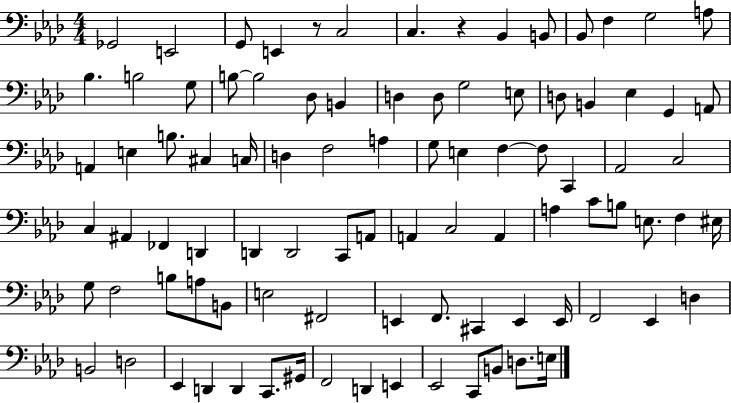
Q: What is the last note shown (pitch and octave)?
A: E3